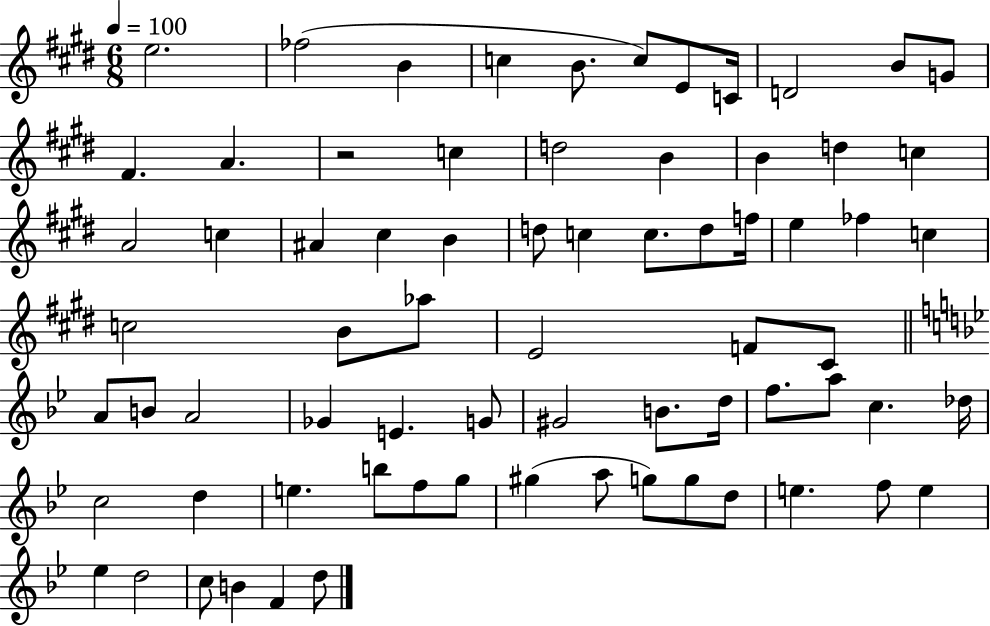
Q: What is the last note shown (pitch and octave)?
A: D5